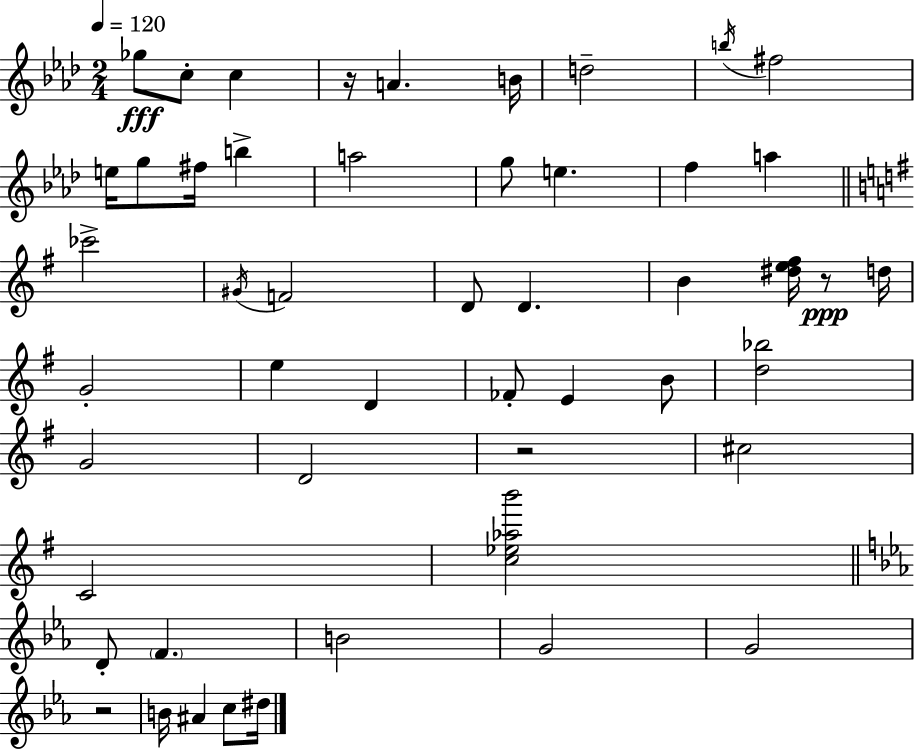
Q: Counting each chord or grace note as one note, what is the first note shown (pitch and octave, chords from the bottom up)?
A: Gb5